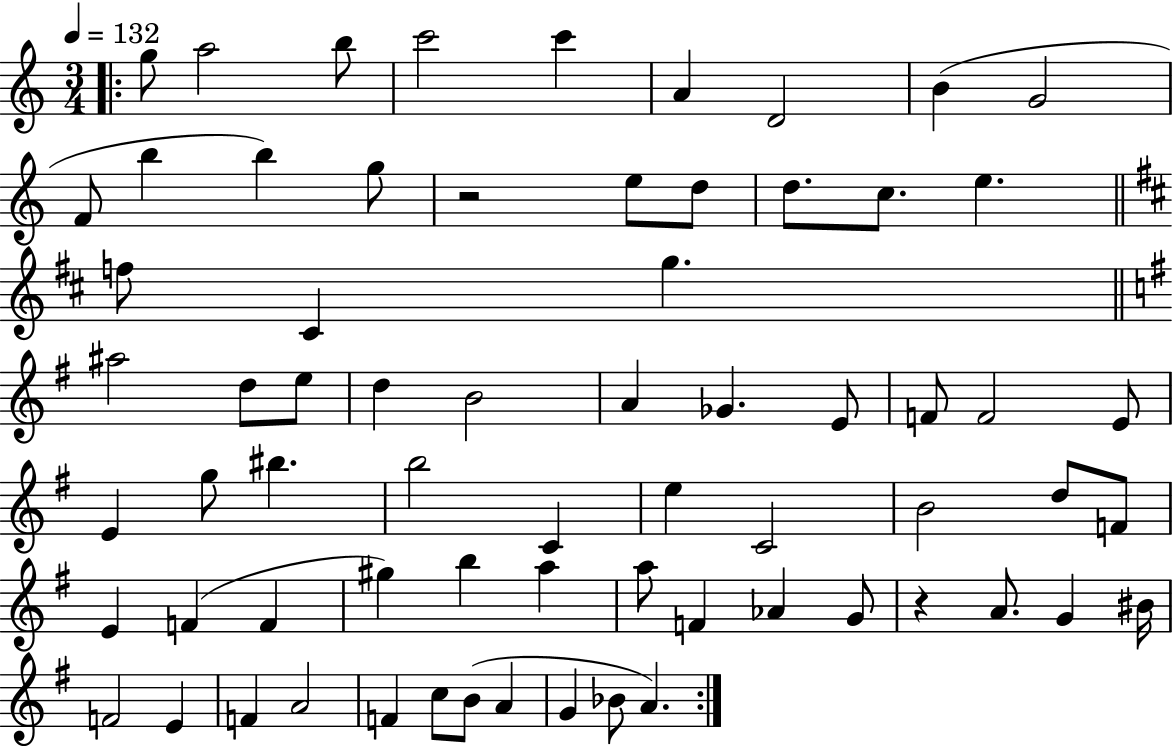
{
  \clef treble
  \numericTimeSignature
  \time 3/4
  \key c \major
  \tempo 4 = 132
  \repeat volta 2 { \bar ".|:" g''8 a''2 b''8 | c'''2 c'''4 | a'4 d'2 | b'4( g'2 | \break f'8 b''4 b''4) g''8 | r2 e''8 d''8 | d''8. c''8. e''4. | \bar "||" \break \key d \major f''8 cis'4 g''4. | \bar "||" \break \key g \major ais''2 d''8 e''8 | d''4 b'2 | a'4 ges'4. e'8 | f'8 f'2 e'8 | \break e'4 g''8 bis''4. | b''2 c'4 | e''4 c'2 | b'2 d''8 f'8 | \break e'4 f'4( f'4 | gis''4) b''4 a''4 | a''8 f'4 aes'4 g'8 | r4 a'8. g'4 bis'16 | \break f'2 e'4 | f'4 a'2 | f'4 c''8 b'8( a'4 | g'4 bes'8 a'4.) | \break }
}